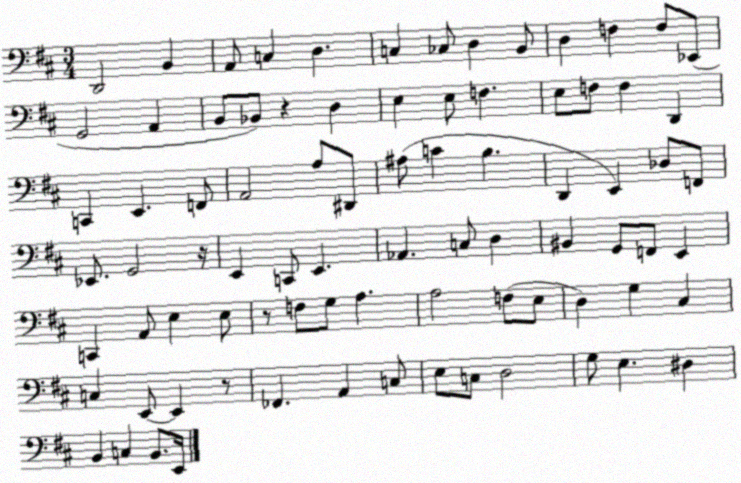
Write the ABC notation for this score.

X:1
T:
M:3/4
L:1/8
K:D clef=bass
D,,4 B,,2 | A,, =C,2 D,3 | =C,2 _C, D,2 B,, | D,2 =F,2 =F, (_E,, |
G,,4 A,,2 | B,, _B,,) z2 D,2 | E,2 E, =F,3 | E, =F, =F,2 D,,2 |
=C,,2 E,,3 =F,, | A,,4 A, ^D,, | (^A, =C2 B,3 | D,,2 E,,2) _D, =F,, |
_E,,3/2 G,,4 z/2 | E,,2 =C,, E,,3 | _A,,3 =C, D,2 | ^B,,2 G,, =F,, E,,2 |
=C,,2 A,, E,2 E, | z =F, G, A,3 | A,4 (=F, E, | D,2) G,2 C,2 |
=C,2 E,,- E,,2 z | _F,,3 A,,2 =C, | E, =C, D,4 | G, E,3 ^D,2 |
B,,2 =C,2 B,,3/2 E,,/2 |]